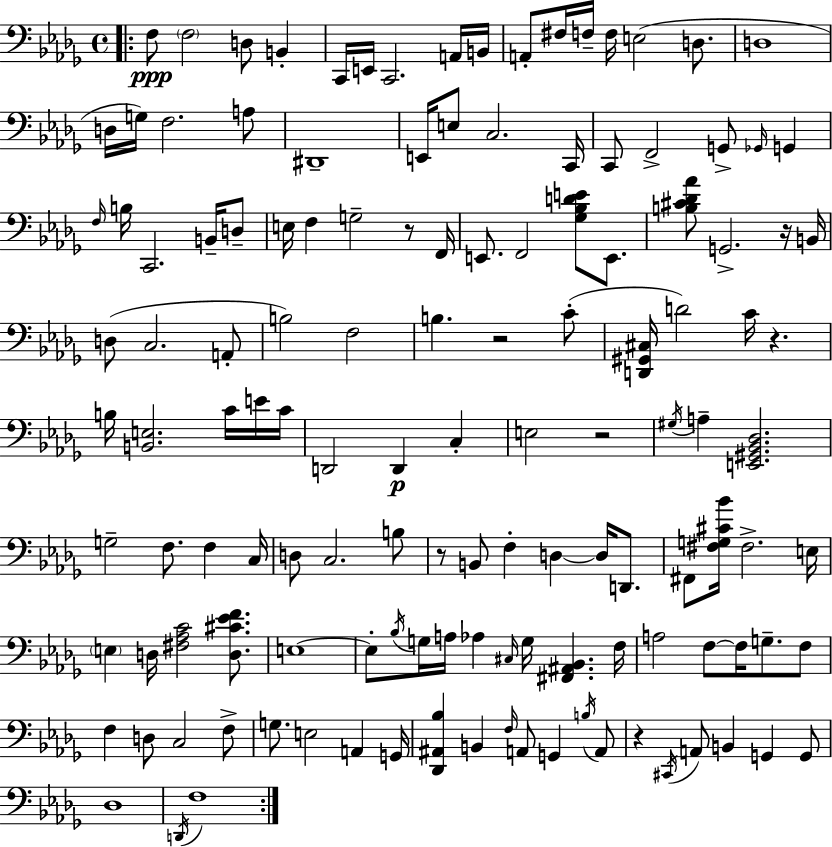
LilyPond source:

{
  \clef bass
  \time 4/4
  \defaultTimeSignature
  \key bes \minor
  \repeat volta 2 { \bar ".|:" f8\ppp \parenthesize f2 d8 b,4-. | c,16 e,16 c,2. a,16 b,16 | a,8-. fis16 f16-- f16 e2( d8. | d1 | \break d16 g16) f2. a8 | dis,1-- | e,16 e8 c2. c,16 | c,8 f,2-> g,8-> \grace { ges,16 } g,4 | \break \grace { f16 } b16 c,2. b,16-- d8-- | e16 f4 g2-- r8 f,16 | e,8. f,2 <ges bes d' e'>8 e,8. | <b cis' des' aes'>8 g,2.-> r16 b,16 | \break d8( c2. a,8-. | b2) f2 | b4. r2 c'8-.( | <d, gis, cis>16 d'2) c'16 r4. | \break b16 <b, e>2. c'16 e'16 c'16 | d,2 d,4\p c4-. | e2 r2 | \acciaccatura { gis16 } a4-- <e, gis, bes, des>2. | \break g2-- f8. f4 c16 | d8 c2. b8 | r8 b,8 f4-. d4~ d16 d,8. | fis,8 <fis g cis' bes'>16 fis2.-> e16 | \break \parenthesize e4 d16 <fis aes c'>2 <d cis' ees' f'>8. | e1~ | e8-. \acciaccatura { bes16 } g16 a16 aes4 \grace { cis16 } g16 <fis, ais, bes,>4. f16 | a2 f8~ f16 g8.-- f8 | \break f4 d8 c2 f8-> | g8. e2 a,4 g,16 | <des, ais, bes>4 b,4 \grace { f16 } a,8 g,4 \acciaccatura { b16 } a,8 | r4 \acciaccatura { cis,16 } a,8 b,4 g,4 g,8 | \break des1 | \acciaccatura { d,16 } f1 | }
}